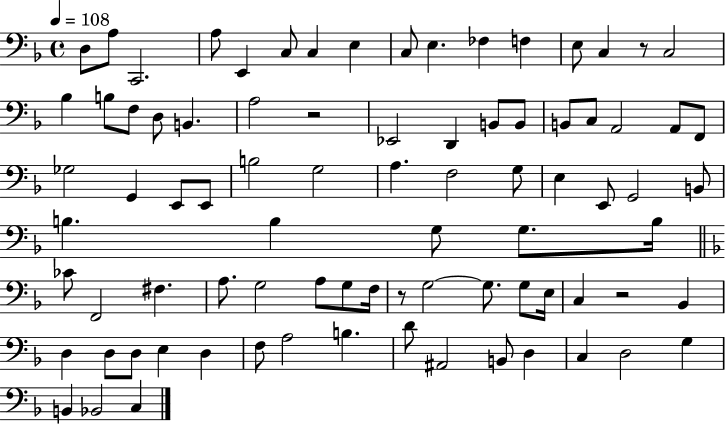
X:1
T:
M:C
L:1/8
Q:1/4=108
K:F clef=bass
D, A, C,,6 | A, E,,2 C, C,2 E,2 | C, E,3 _F,2 =F,2 | E, C,2 z C,4 |
B,2 =B, F, D, =B,,3 | A,4 z4 | _E,,4 D,,2 =B,, =B,, | =B,, C, A,,4 A,, F,, |
_G,4 =G,,2 E,, E,, | =B,4 G,4 | A,3 F,4 G, | E,2 E,, G,,4 =B,, |
=B,3 =B,2 G, G,3/2 =B,/2 ||
K:F clef=bass
_C F,,4 ^F,3 | A,3/2 G,4 A, G, F,/2 | z G,4- G,3/2 G, E,/2 | C,2 z4 B,,2 |
D,2 D, D, E,2 D,2 | F, A,4 =B,3 | D ^A,,4 =B,, D,2 | C,2 D,4 G,2 |
=B,,2 _B,,4 C,2 |]